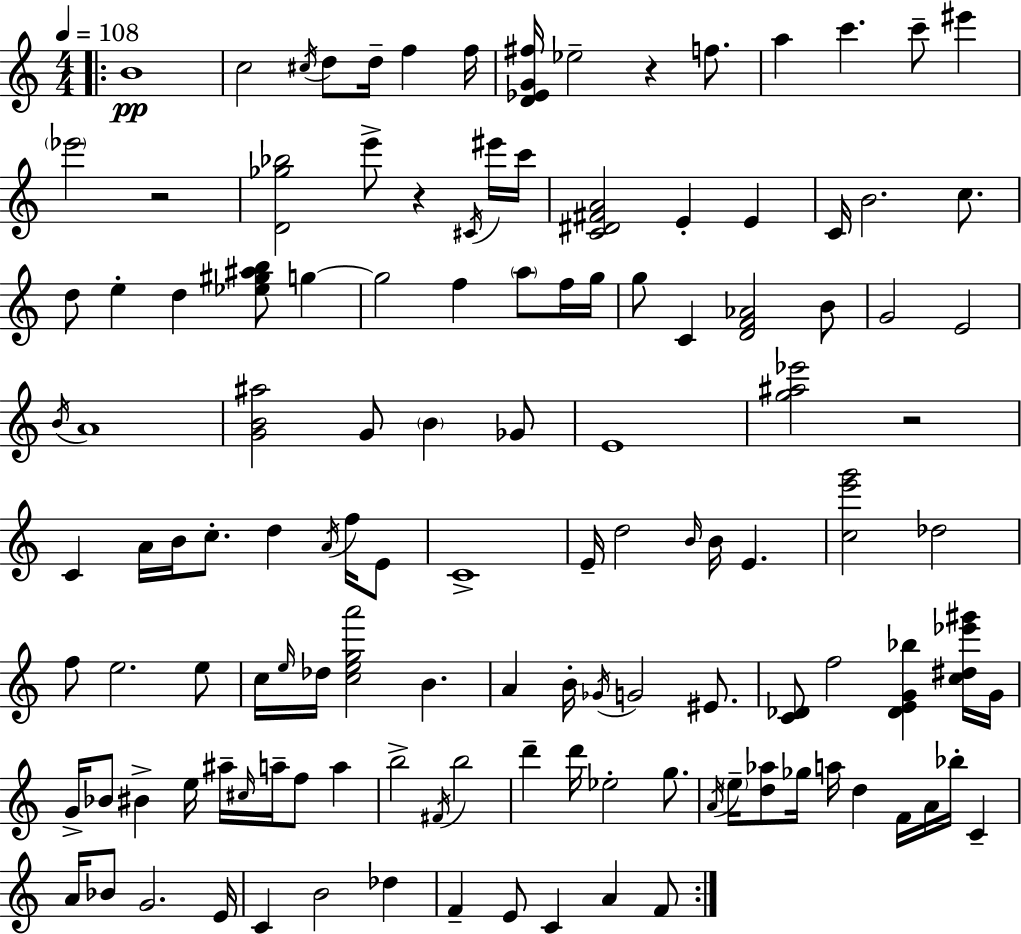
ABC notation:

X:1
T:
M:4/4
L:1/8
Q:1/4=108
K:Am
|: !pp!B8 | c4 {/^c/2} d !tenuto!d/2 f2 f/2 | [D_EG^f]/2 !tenuto!_e4 z2 =f3/2 | a2 c'3 !tenuto!c' ^e'2 |
_e'4 z4 | [D_g_b]4 !accent!e' z2 {/^C/2} ^e'/2 =c'/2 | [C^D^FA]4 .E2 E2 | C/2 B6 c3/2 |
d .e2 d2 [_e^g^ab] =g2- | g4 f2 a f/2 g/2 | g C2 [DF_A]4 B | G4 E4 |
{/B/2} A8 | [GB^a]4 G B2 _G | E8 | [g^a_e']4 z4 |
C2 A/2 B/2 .c3/2 d2 {/A/2} f/2 E | !accent!C8 | !tenuto!E/2 d4 {B/2} B/2 E3 | [ce'g']4 _d4 |
f e6 e | c/2 {e/2} _d/2 [cega']4 B3 | A2 .B/2 {/_G/2} =G4 ^E3/2 | [C_D] f4 [_DEG_b]2 [c^d_e'^g']/2 =G/2 |
!accent!G/2 _B !accent!^B2 e/2 !tenuto!^a/2 {^c/2} !tenuto!=a/2 f =a2 | !accent!b4 {/^F/2} b4 | !tenuto!d'2 d'/2 ._e4 g3/2 | {/A/2} !tenuto!e/2 [d_a] _g/2 =a/2 d2 F/2 =A/2 ._b/2 !tenuto!C2 |
A/2 _B G6 E/2 | C2 B4 _d2 | !tenuto!F2 E C2 A2 F :|